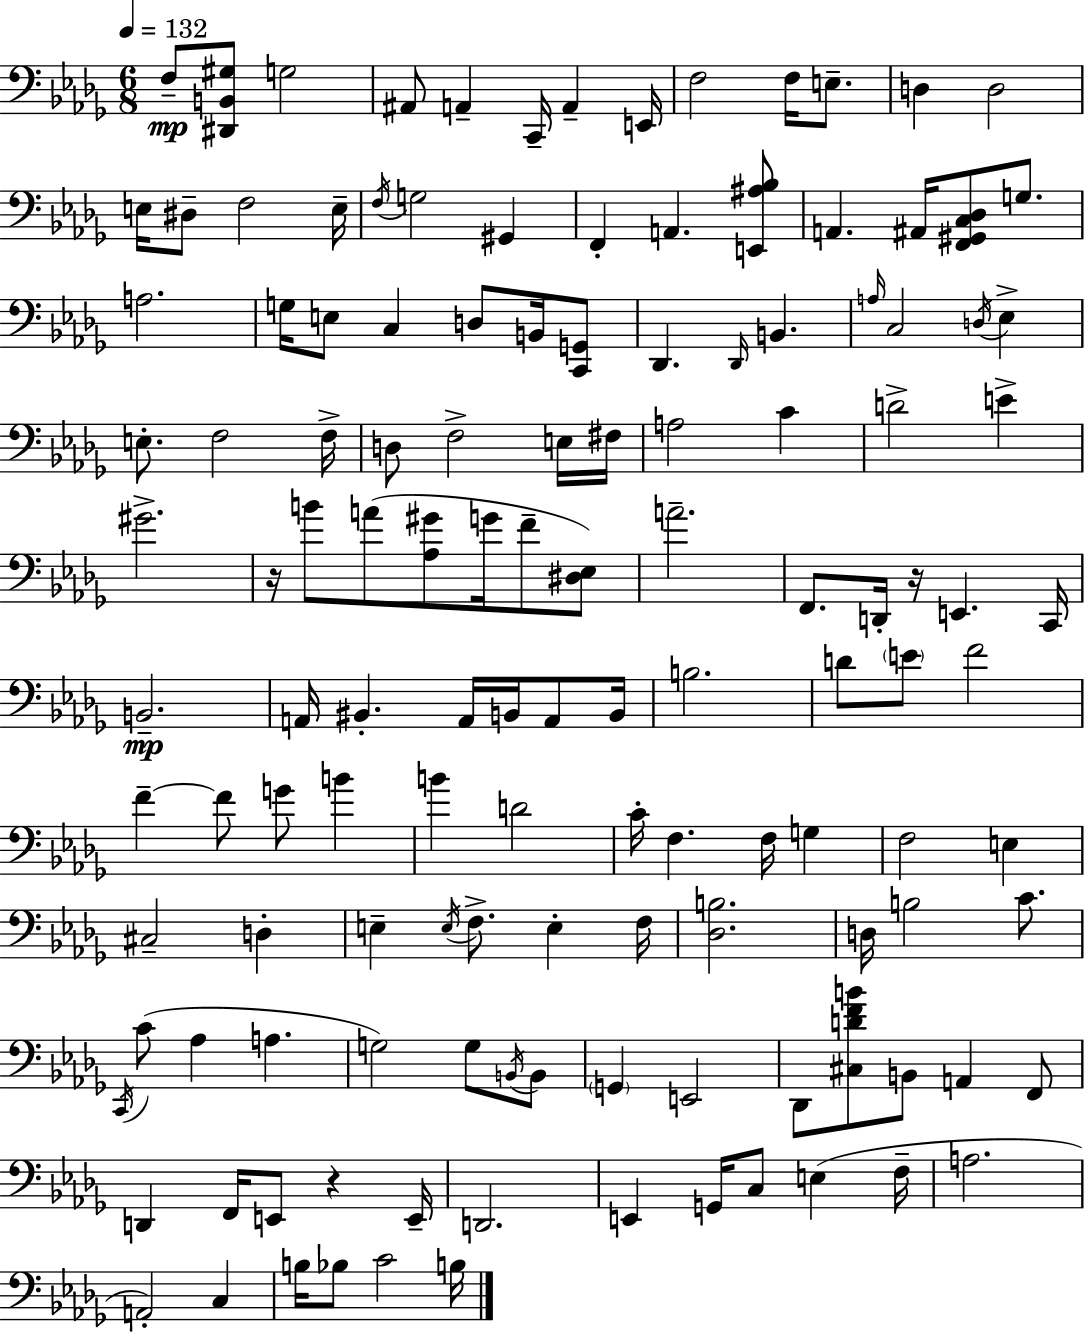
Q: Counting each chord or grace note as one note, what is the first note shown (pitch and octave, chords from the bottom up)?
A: F3